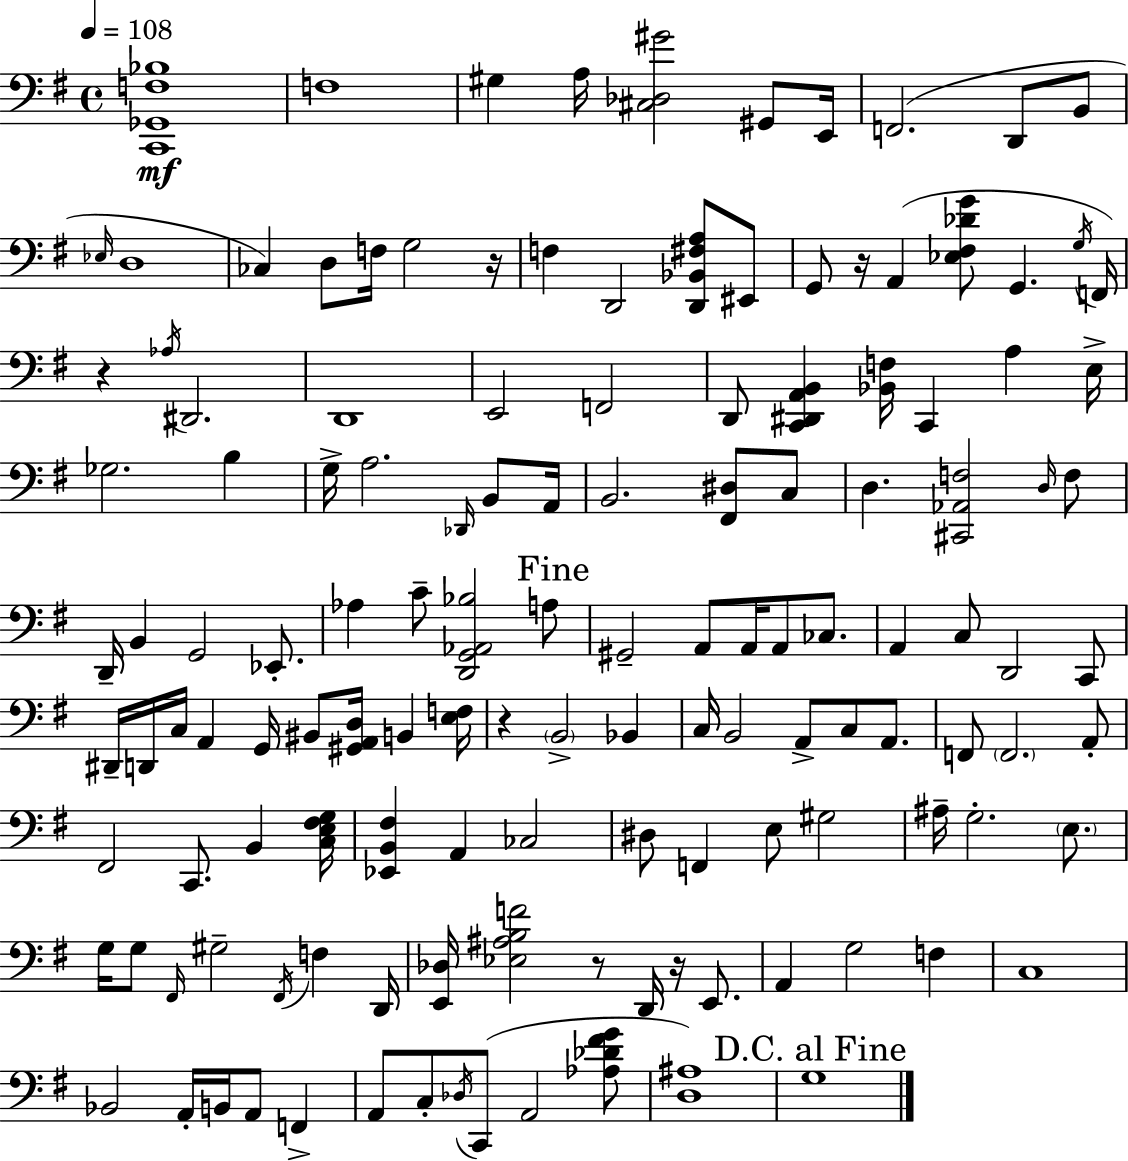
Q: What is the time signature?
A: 4/4